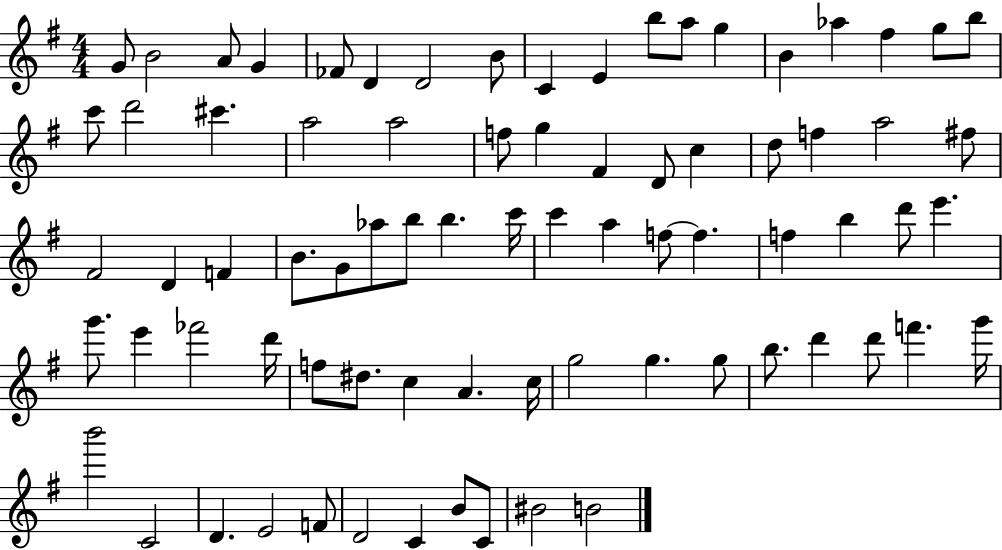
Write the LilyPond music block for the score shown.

{
  \clef treble
  \numericTimeSignature
  \time 4/4
  \key g \major
  g'8 b'2 a'8 g'4 | fes'8 d'4 d'2 b'8 | c'4 e'4 b''8 a''8 g''4 | b'4 aes''4 fis''4 g''8 b''8 | \break c'''8 d'''2 cis'''4. | a''2 a''2 | f''8 g''4 fis'4 d'8 c''4 | d''8 f''4 a''2 fis''8 | \break fis'2 d'4 f'4 | b'8. g'8 aes''8 b''8 b''4. c'''16 | c'''4 a''4 f''8~ f''4. | f''4 b''4 d'''8 e'''4. | \break g'''8. e'''4 fes'''2 d'''16 | f''8 dis''8. c''4 a'4. c''16 | g''2 g''4. g''8 | b''8. d'''4 d'''8 f'''4. g'''16 | \break b'''2 c'2 | d'4. e'2 f'8 | d'2 c'4 b'8 c'8 | bis'2 b'2 | \break \bar "|."
}